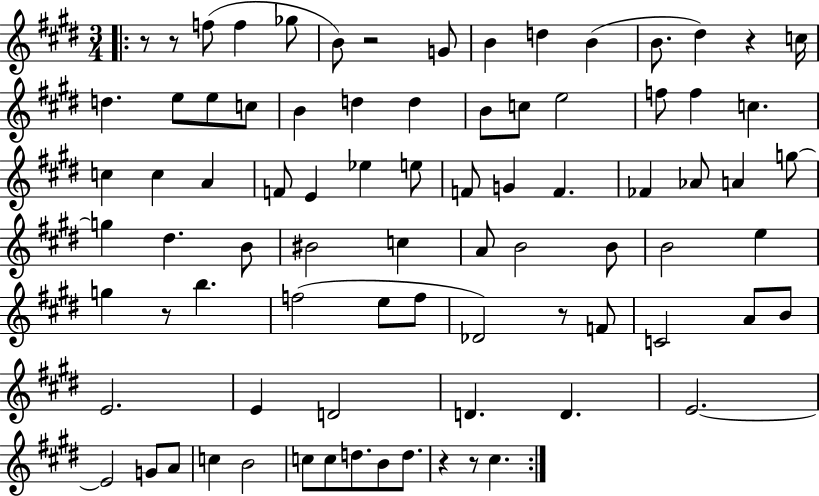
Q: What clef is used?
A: treble